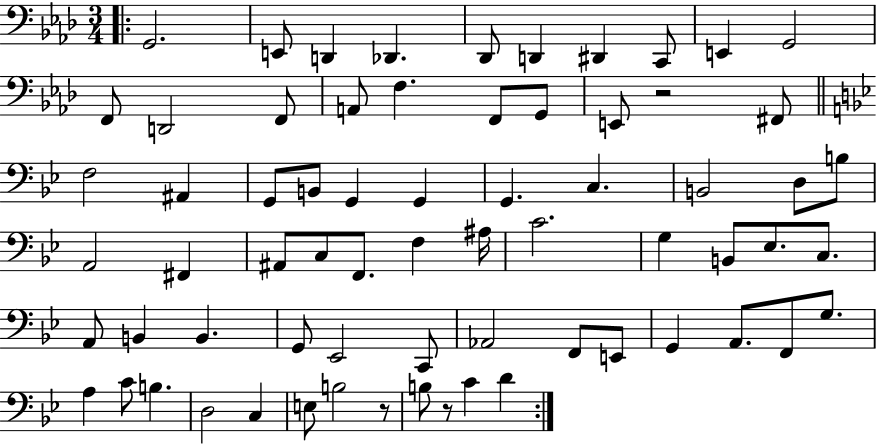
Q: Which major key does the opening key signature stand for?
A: Ab major